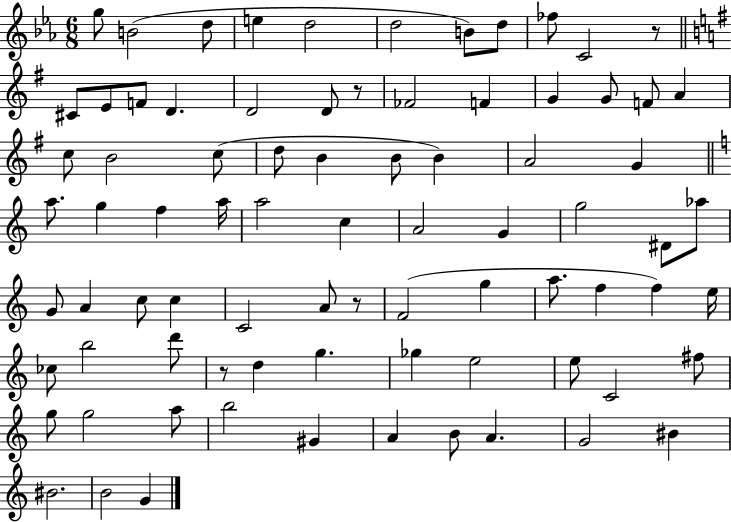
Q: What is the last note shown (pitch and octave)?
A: G4